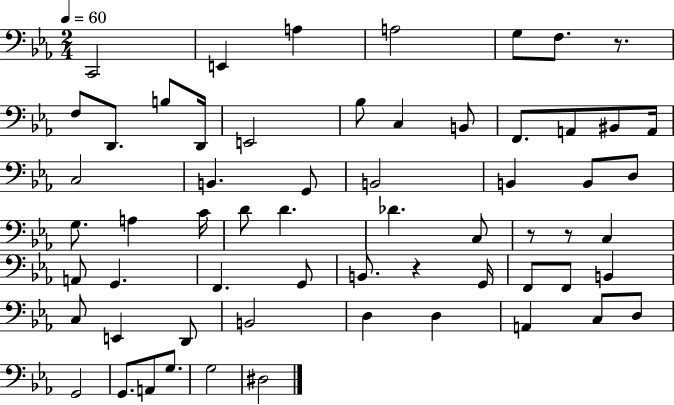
C2/h E2/q A3/q A3/h G3/e F3/e. R/e. F3/e D2/e. B3/e D2/s E2/h Bb3/e C3/q B2/e F2/e. A2/e B#2/e A2/s C3/h B2/q. G2/e B2/h B2/q B2/e D3/e G3/e. A3/q C4/s D4/e D4/q. Db4/q. C3/e R/e R/e C3/q A2/e G2/q. F2/q. G2/e B2/e. R/q G2/s F2/e F2/e B2/q C3/e E2/q D2/e B2/h D3/q D3/q A2/q C3/e D3/e G2/h G2/e. A2/e G3/e. G3/h D#3/h